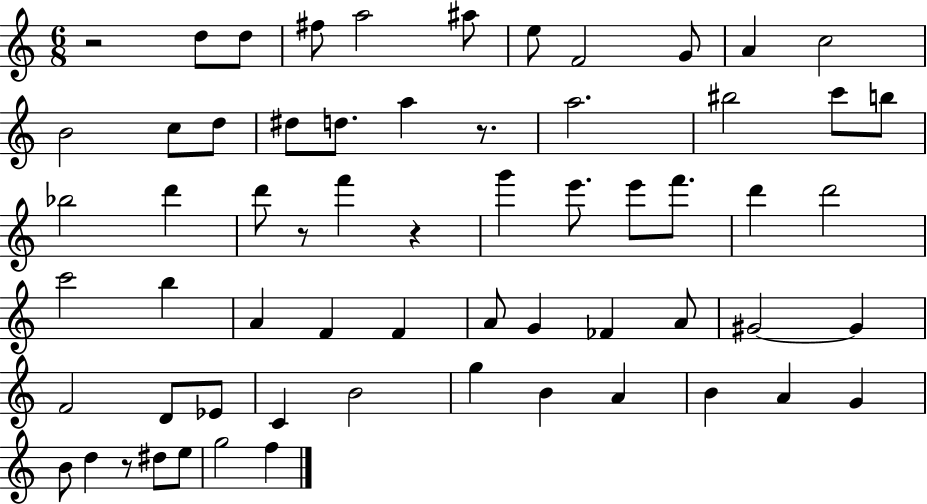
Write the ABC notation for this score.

X:1
T:
M:6/8
L:1/8
K:C
z4 d d | ^f a4 ^a | e F4 G | A2 c4 |
B4 c d | ^d =d3/2 a2 z3/2 | a6 | ^b4 c' =b |
_b4 d'2 | d' z f'2 z2 | g'2 e'3/2 e' f'3/2 | d'2 d'4 |
c'4 b2 | A2 F2 F2 | A G2 _F2 A | ^G4- ^G2 |
F4 D _E | C2 B4 | g2 B2 A2 | B2 A2 G2 |
B d2 z ^d e | g4 f2 |]